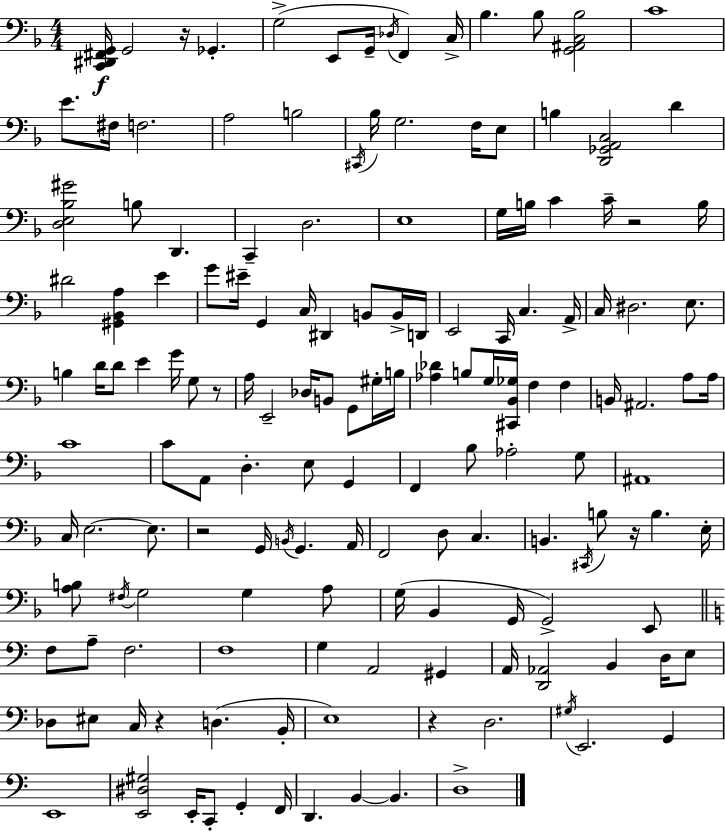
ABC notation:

X:1
T:
M:4/4
L:1/8
K:Dm clef=bass
!f![C,,^D,,^F,,G,,]/2 G,,4 z/2 ._G,,3 | (!accent!G,4 E,, !tenuto!G,,/2 {/_D,/2} F,,2) !accent!C,/2 | B,3 B, [G,,^A,,C,B,]4 | C8 |
E3/2 ^F,/2 =F,6 | A,4 =B,4 | {/^C,,/2} B,/2 G,6 F,/2 E, | =B,2 [D,,_G,,A,,C,]4 D2 |
[D,E,B,^G]4 =B, D,,3 | !tenuto!C,,2 D,6 | E,8 | G,/2 =B,/2 C2 !tenuto!C/2 z4 =B,/2 |
^D4 [^G,,B,,A,]2 E2 | G !tenuto!^E/2 G,,2 C,/2 ^D,,2 =B,, !accent!=B,,/2 =D,,/2 | E,,4 C,,/2 C,3 !accent!A,,/2 | C,/2 ^D,6 E,3/2 |
=B,2 D/2 D E2 G/2 G, z | A,/2 !tenuto!E,,4 _D,/2 =B,, G,, .^G,/2 =B,/2 | [_A,_D]2 =B, G,/2 [^C,,_B,,_G,]/2 F,2 F,2 | =B,,/2 ^A,,6 =A, =A,/2 |
C8 | C A,, .D,3 E, G,,2 | F,,2 B, ._A,4 G, | ^A,,8 |
C,/2 E,6- E,3/2 | z4 G,,/2 {/=B,,/2} G,,3 A,,/2 | F,,4 D, C,3 | =B,,3 {/^C,,/2} =B, z/2 =B,3 .E,/2 |
[A,=B,] {/^F,/2} G,4 G,2 A, | (G,/2 B,,2 G,,/2 !accent!G,,4) E,, ||
K:Am clef=bass
F, !tenuto!A, F,6 | F,8 | G,2 A,,4 ^G,,2 | A,,/2 [D,,_A,,]4 B,,2 D,/2 E, |
_D, ^E, C,/2 z2 (=D,3 .B,,/2 | E,8) | z2 D,6 | {/^G,/2} E,,6 =G,,2 |
E,,8 | [E,,^D,^G,]4 .E,,/2 .C,, .=G,,2 F,,/2 | D,,3 B,,2- B,,3 | !accent!D,8 |]